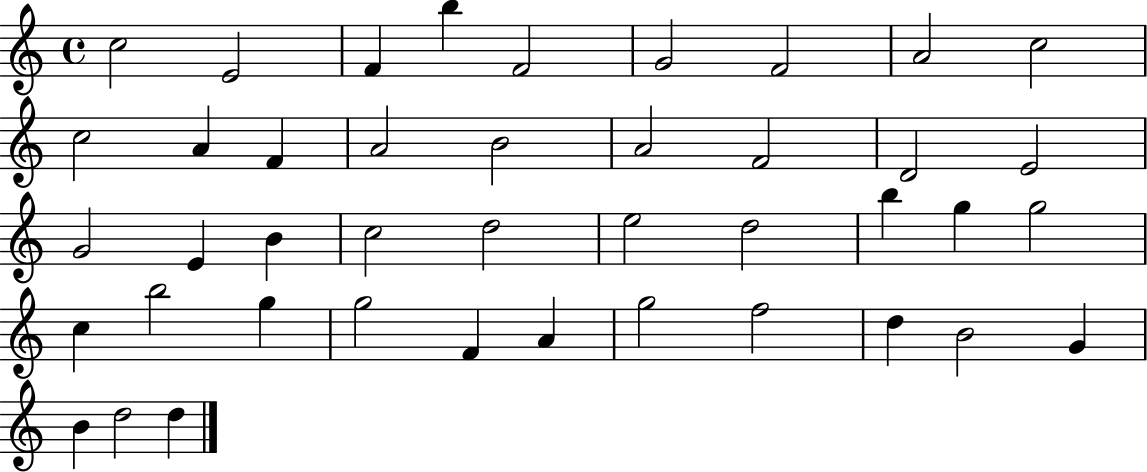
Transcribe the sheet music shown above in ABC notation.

X:1
T:
M:C
L:1/8
K:C
c4 E4 | F2 b2 F4 | G4 F4 | A4 c4 |
c4 A2 F2 | A4 B4 | A4 F4 | D4 E4 |
G4 E2 B2 | c4 d4 | e4 d4 | b2 g2 g4 |
c2 b4 g2 | g4 F2 A2 | g4 f4 | d2 B4 G2 |
B2 d4 d2 |]